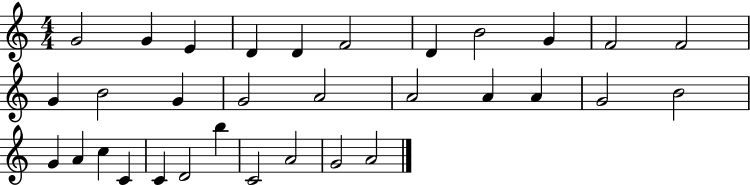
{
  \clef treble
  \numericTimeSignature
  \time 4/4
  \key c \major
  g'2 g'4 e'4 | d'4 d'4 f'2 | d'4 b'2 g'4 | f'2 f'2 | \break g'4 b'2 g'4 | g'2 a'2 | a'2 a'4 a'4 | g'2 b'2 | \break g'4 a'4 c''4 c'4 | c'4 d'2 b''4 | c'2 a'2 | g'2 a'2 | \break \bar "|."
}